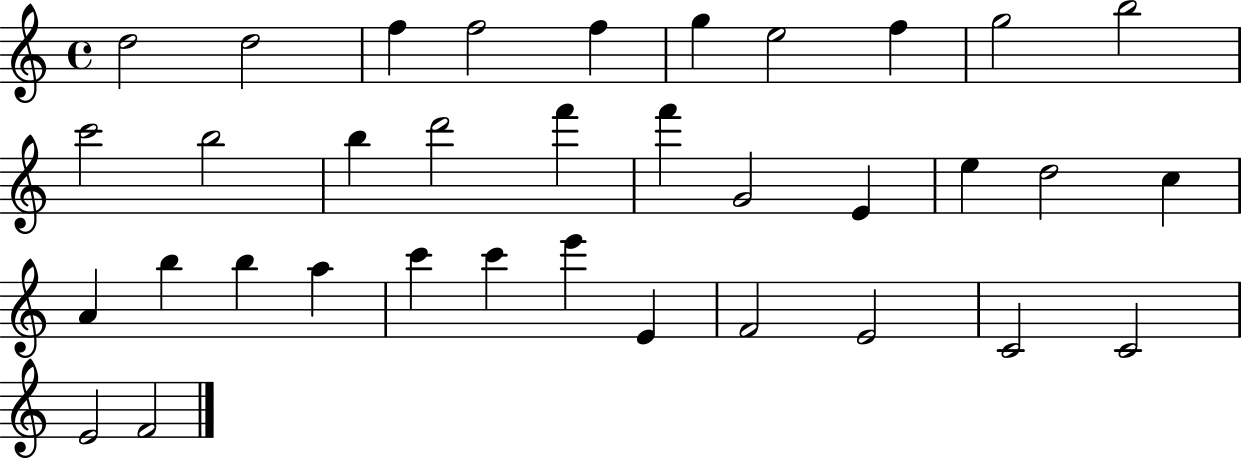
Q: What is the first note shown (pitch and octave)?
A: D5